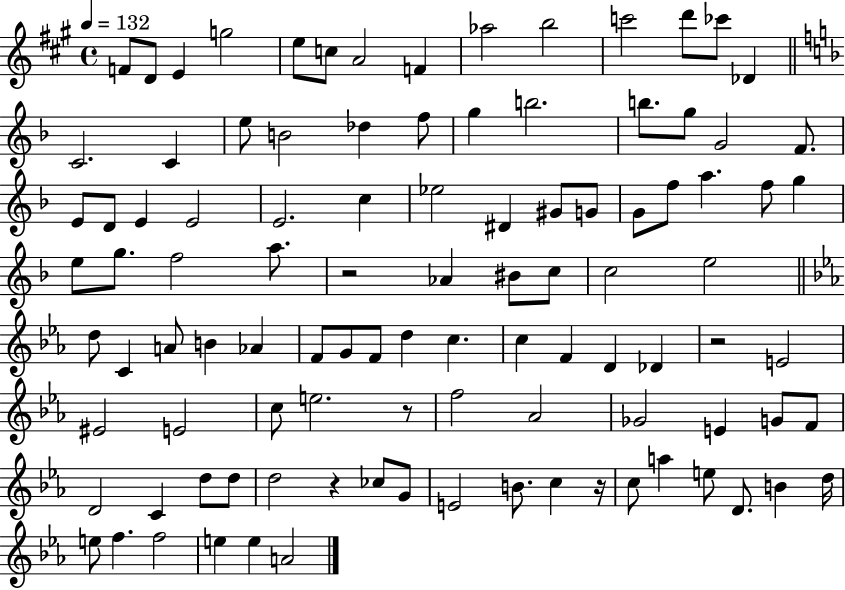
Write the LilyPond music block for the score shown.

{
  \clef treble
  \time 4/4
  \defaultTimeSignature
  \key a \major
  \tempo 4 = 132
  f'8 d'8 e'4 g''2 | e''8 c''8 a'2 f'4 | aes''2 b''2 | c'''2 d'''8 ces'''8 des'4 | \break \bar "||" \break \key f \major c'2. c'4 | e''8 b'2 des''4 f''8 | g''4 b''2. | b''8. g''8 g'2 f'8. | \break e'8 d'8 e'4 e'2 | e'2. c''4 | ees''2 dis'4 gis'8 g'8 | g'8 f''8 a''4. f''8 g''4 | \break e''8 g''8. f''2 a''8. | r2 aes'4 bis'8 c''8 | c''2 e''2 | \bar "||" \break \key c \minor d''8 c'4 a'8 b'4 aes'4 | f'8 g'8 f'8 d''4 c''4. | c''4 f'4 d'4 des'4 | r2 e'2 | \break eis'2 e'2 | c''8 e''2. r8 | f''2 aes'2 | ges'2 e'4 g'8 f'8 | \break d'2 c'4 d''8 d''8 | d''2 r4 ces''8 g'8 | e'2 b'8. c''4 r16 | c''8 a''4 e''8 d'8. b'4 d''16 | \break e''8 f''4. f''2 | e''4 e''4 a'2 | \bar "|."
}